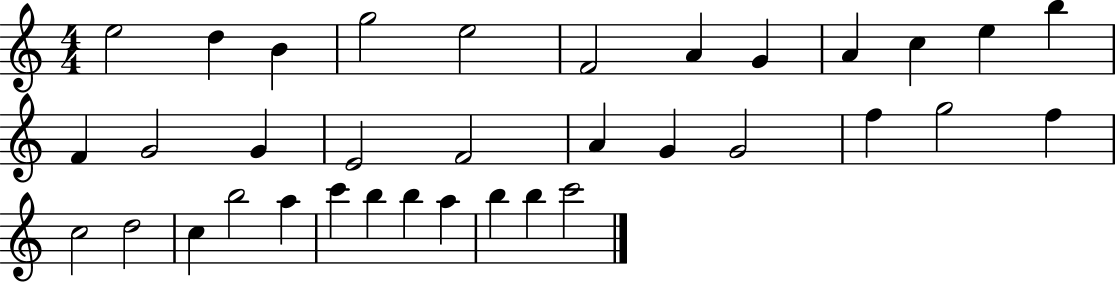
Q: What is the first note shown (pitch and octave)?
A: E5